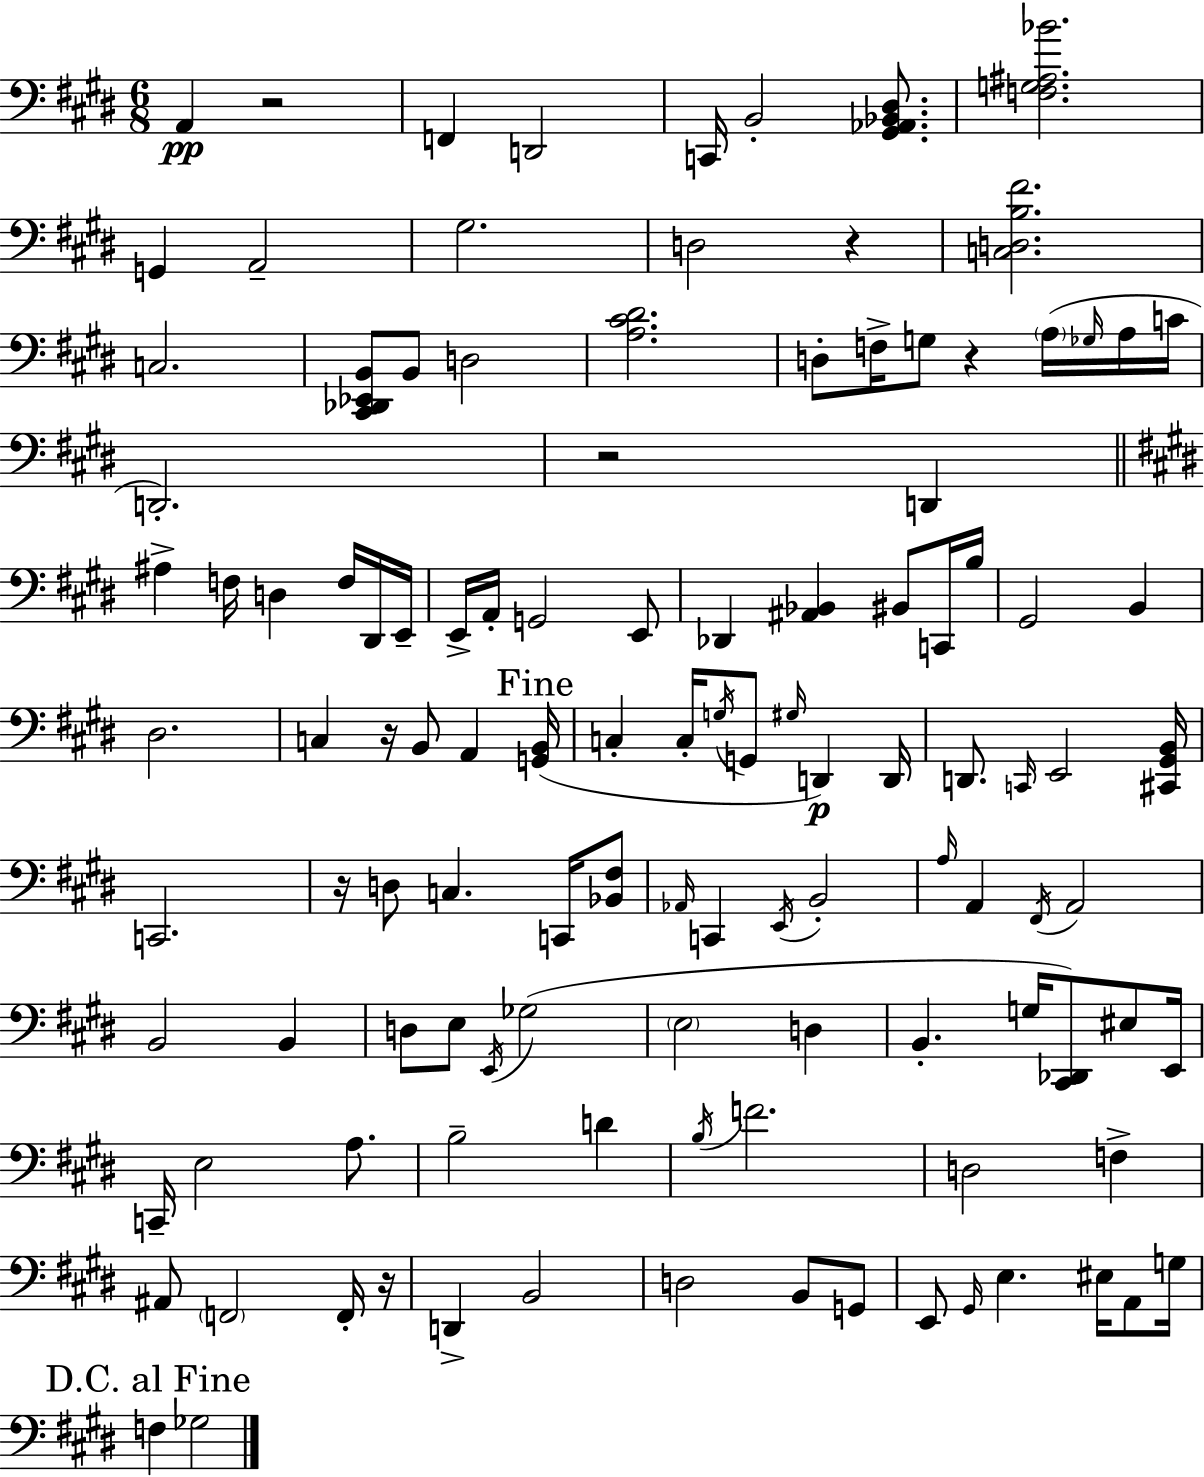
A2/q R/h F2/q D2/h C2/s B2/h [G#2,Ab2,Bb2,D#3]/e. [F3,G3,A#3,Bb4]/h. G2/q A2/h G#3/h. D3/h R/q [C3,D3,B3,F#4]/h. C3/h. [C#2,Db2,Eb2,B2]/e B2/e D3/h [A3,C#4,D#4]/h. D3/e F3/s G3/e R/q A3/s {Gb3/s} A3/s C4/s D2/h. R/h D2/q A#3/q F3/s D3/q F3/s D#2/s E2/s E2/s A2/s G2/h E2/e Db2/q [A#2,Bb2]/q B#2/e C2/s B3/s G#2/h B2/q D#3/h. C3/q R/s B2/e A2/q [G2,B2]/s C3/q C3/s {G3/s} G2/e {G#3/s} D2/q D2/s D2/e. {C2/s} E2/h [C#2,G#2,B2]/s C2/h. R/s D3/e C3/q. C2/s [Bb2,F#3]/e {Ab2/s} C2/q {E2/s} B2/h {A3/s} A2/q {F#2/s} A2/h B2/h B2/q D3/e E3/e {E2/s} Gb3/h E3/h D3/q B2/q. G3/s [C#2,Db2]/e E#3/e E2/s C2/s E3/h A3/e. B3/h D4/q {B3/s} F4/h. D3/h F3/q A#2/e F2/h F2/s R/s D2/q B2/h D3/h B2/e G2/e E2/e {G#2/s} E3/q. E#3/s A2/e G3/s F3/q Gb3/h